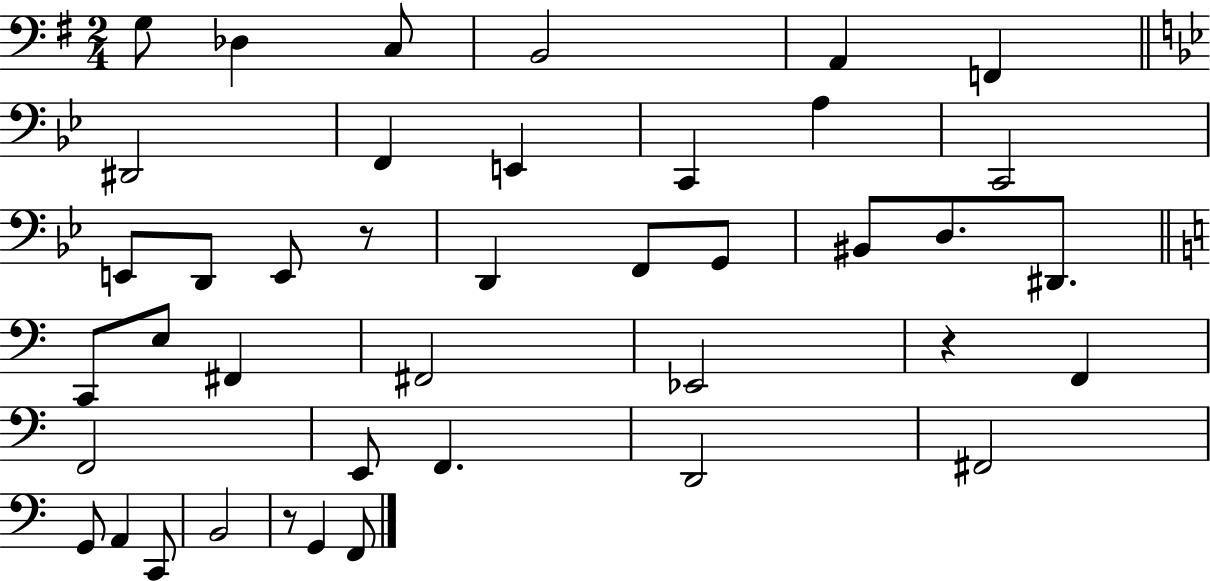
G3/e Db3/q C3/e B2/h A2/q F2/q D#2/h F2/q E2/q C2/q A3/q C2/h E2/e D2/e E2/e R/e D2/q F2/e G2/e B#2/e D3/e. D#2/e. C2/e E3/e F#2/q F#2/h Eb2/h R/q F2/q F2/h E2/e F2/q. D2/h F#2/h G2/e A2/q C2/e B2/h R/e G2/q F2/e